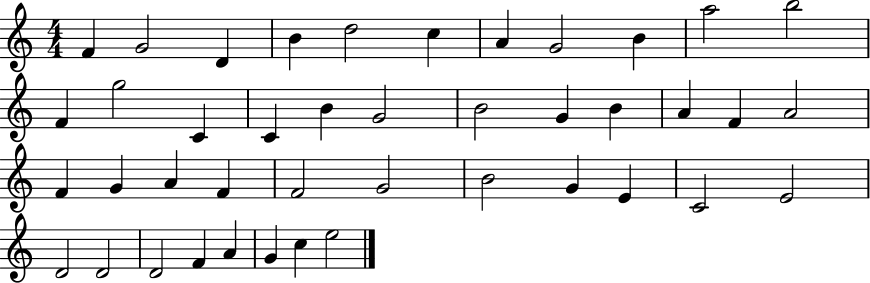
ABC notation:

X:1
T:
M:4/4
L:1/8
K:C
F2 G4 D2 | B2 d4 c2 | A2 G4 B2 | a4 b4 |
F2 g4 C2 | C2 B2 G4 | B4 G2 B2 | A2 F2 A4 |
F2 G2 A2 F2 | F4 G4 | B4 G2 E2 | C4 E4 |
D4 D4 | D4 F2 A2 | G2 c2 e4 |]